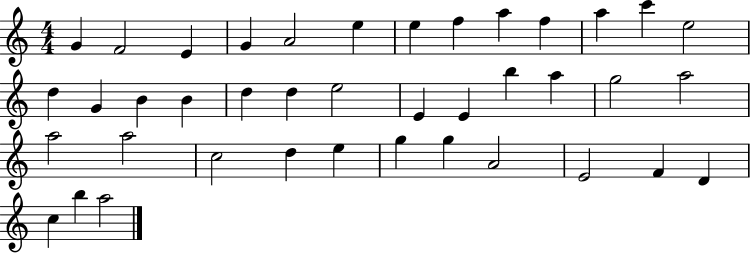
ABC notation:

X:1
T:
M:4/4
L:1/8
K:C
G2 F4 E2 | G2 A4 e2 | e2 f2 a2 f2 | a2 c'2 e4 |
d2 G2 B2 B2 | d2 d2 e4 | E2 E2 b2 a2 | g4 a4 |
a4 a4 | c4 d2 e2 | g2 g2 A4 | E4 F2 D2 |
c2 b2 a4 |]